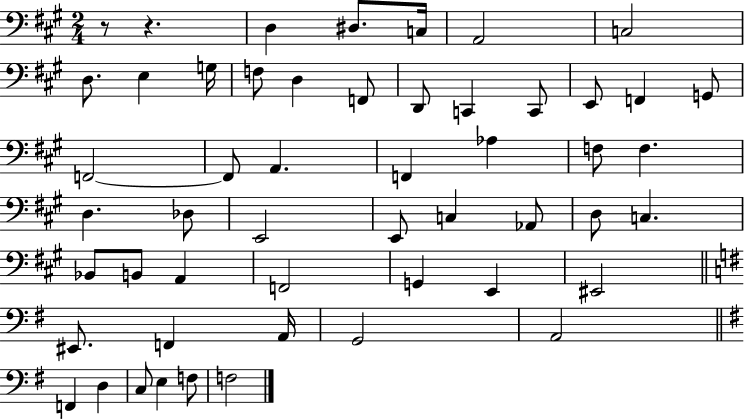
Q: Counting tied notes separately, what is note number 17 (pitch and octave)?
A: G2